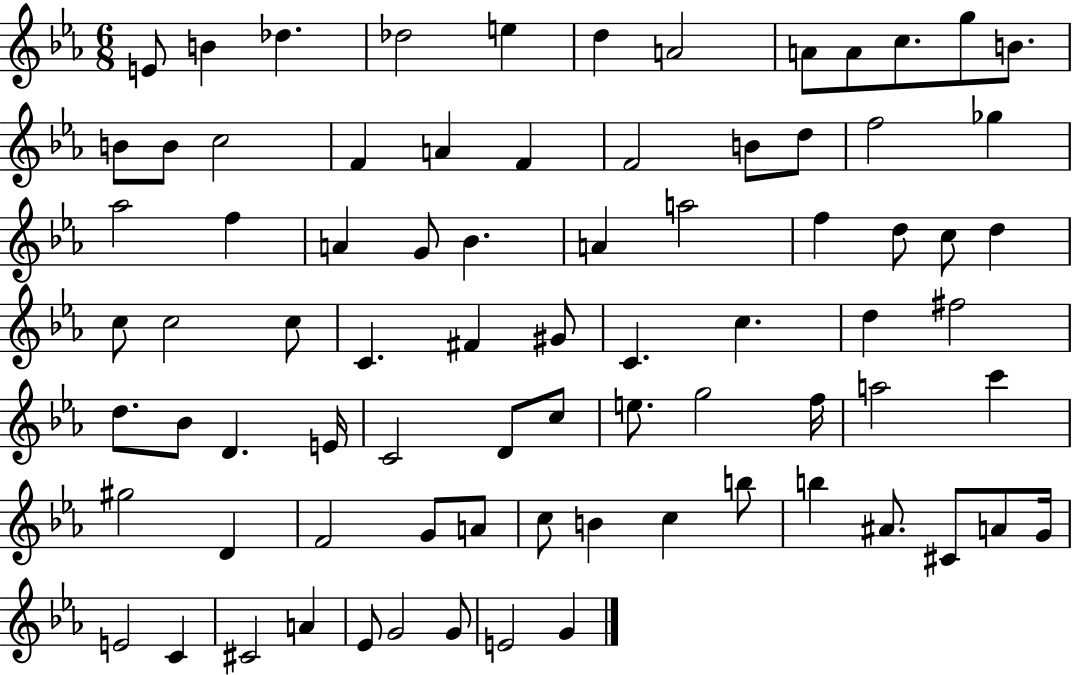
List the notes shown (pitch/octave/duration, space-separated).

E4/e B4/q Db5/q. Db5/h E5/q D5/q A4/h A4/e A4/e C5/e. G5/e B4/e. B4/e B4/e C5/h F4/q A4/q F4/q F4/h B4/e D5/e F5/h Gb5/q Ab5/h F5/q A4/q G4/e Bb4/q. A4/q A5/h F5/q D5/e C5/e D5/q C5/e C5/h C5/e C4/q. F#4/q G#4/e C4/q. C5/q. D5/q F#5/h D5/e. Bb4/e D4/q. E4/s C4/h D4/e C5/e E5/e. G5/h F5/s A5/h C6/q G#5/h D4/q F4/h G4/e A4/e C5/e B4/q C5/q B5/e B5/q A#4/e. C#4/e A4/e G4/s E4/h C4/q C#4/h A4/q Eb4/e G4/h G4/e E4/h G4/q